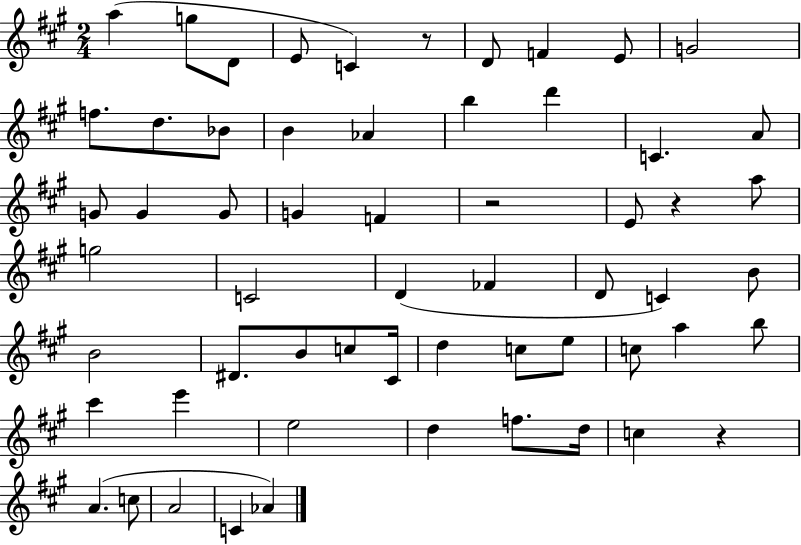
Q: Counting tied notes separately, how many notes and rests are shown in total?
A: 59